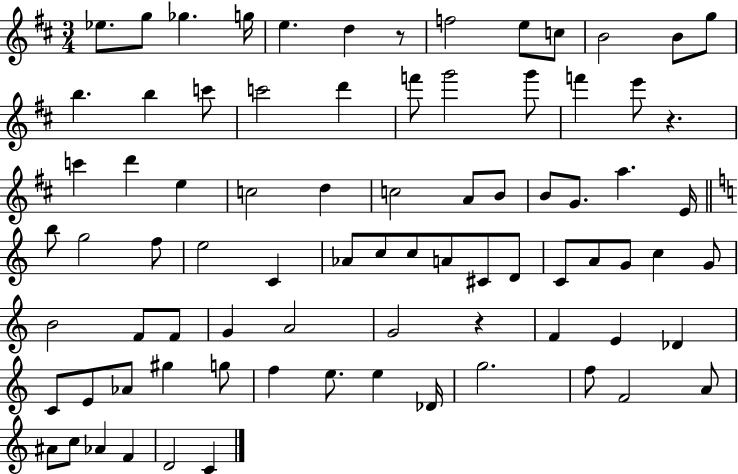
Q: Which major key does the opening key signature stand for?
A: D major